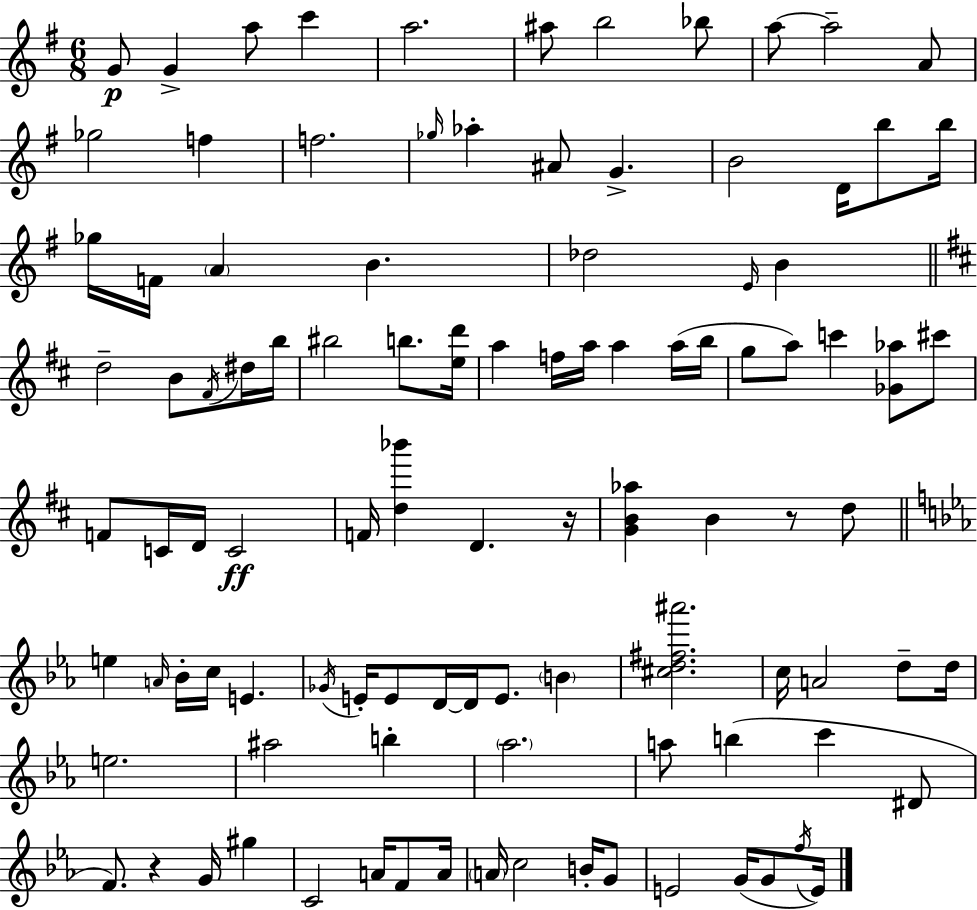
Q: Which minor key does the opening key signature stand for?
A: E minor